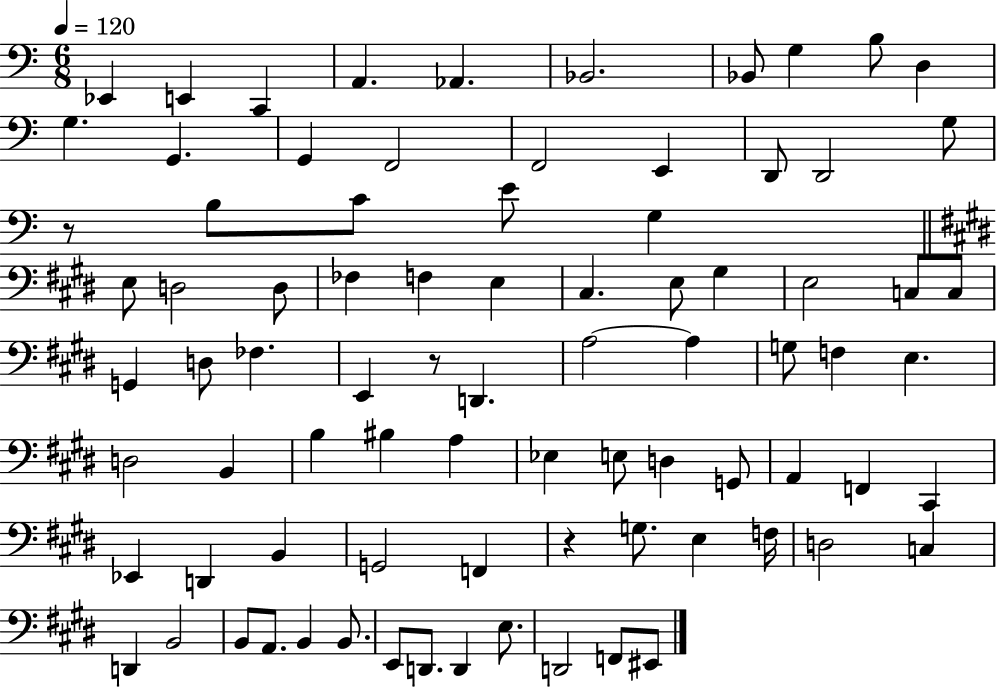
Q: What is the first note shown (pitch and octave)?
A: Eb2